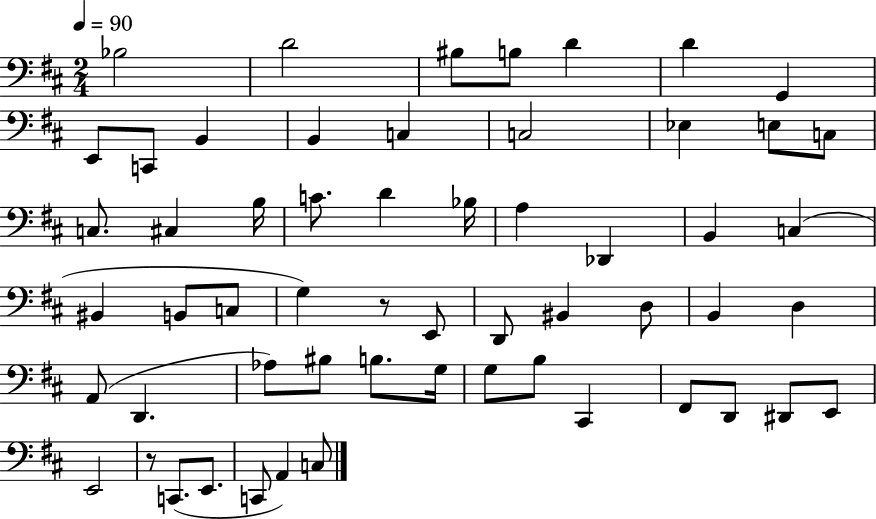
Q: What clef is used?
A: bass